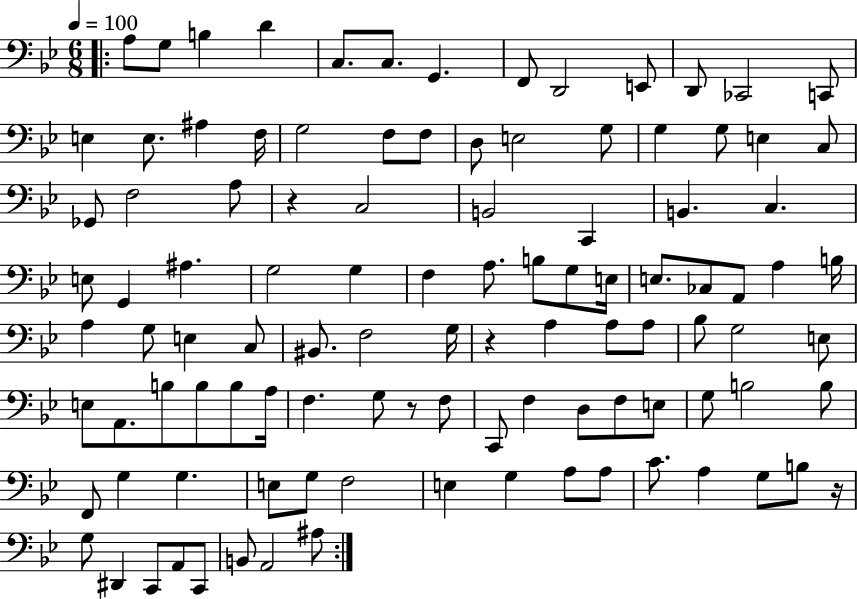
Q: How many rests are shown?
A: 4